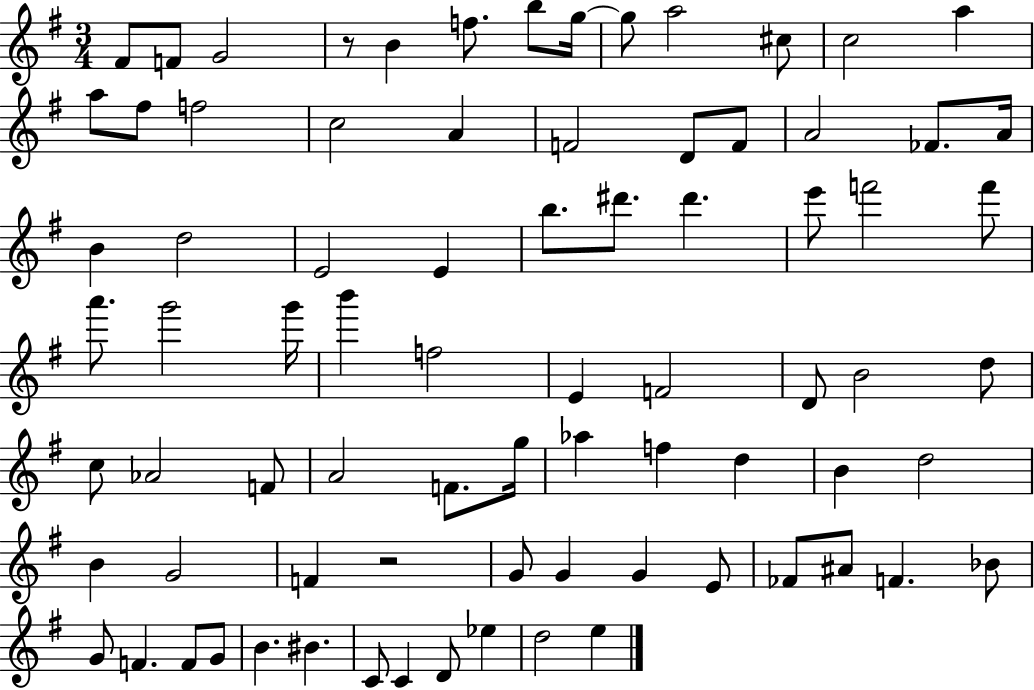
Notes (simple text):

F#4/e F4/e G4/h R/e B4/q F5/e. B5/e G5/s G5/e A5/h C#5/e C5/h A5/q A5/e F#5/e F5/h C5/h A4/q F4/h D4/e F4/e A4/h Fb4/e. A4/s B4/q D5/h E4/h E4/q B5/e. D#6/e. D#6/q. E6/e F6/h F6/e A6/e. G6/h G6/s B6/q F5/h E4/q F4/h D4/e B4/h D5/e C5/e Ab4/h F4/e A4/h F4/e. G5/s Ab5/q F5/q D5/q B4/q D5/h B4/q G4/h F4/q R/h G4/e G4/q G4/q E4/e Fb4/e A#4/e F4/q. Bb4/e G4/e F4/q. F4/e G4/e B4/q. B#4/q. C4/e C4/q D4/e Eb5/q D5/h E5/q